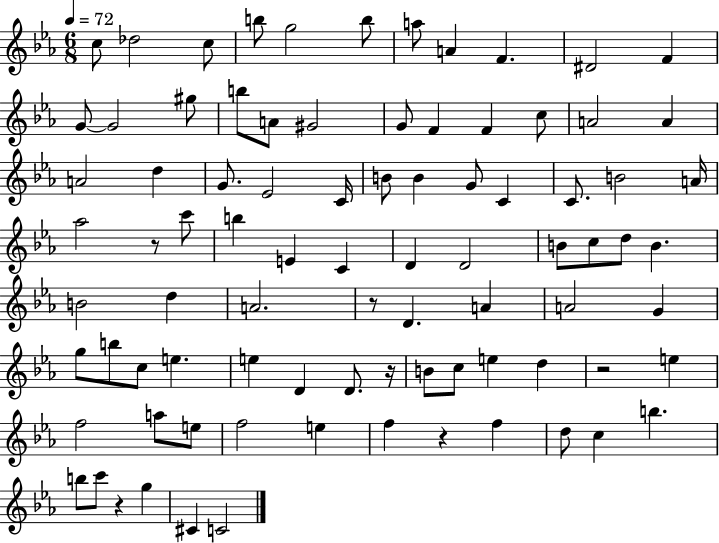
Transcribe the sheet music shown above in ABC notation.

X:1
T:
M:6/8
L:1/8
Q:1/4=72
K:Eb
c _d4 c | =b g4 =b | =a =A2 F3 | ^D4 F2 |
G- G4 ^g | =b =A ^G4 | G F2 F2 c | =A4 =A2 |
=A4 d2 | G3/2 E4 C/2 | =B =B2 G C2 | C3/2 =B4 =A/2 |
a4 z c' | =b2 =E2 C2 | D2 D4 | =B c d =B3 |
=B4 d2 | =A6 | z D3 =A2 | =A4 G2 |
g =b c =e3 | =e2 D2 D3/2 z/2 | =B c =e2 d2 | z4 =e2 |
f4 =a =e | f4 =e2 | f2 z2 f2 | d c2 =b3 |
=b c' z2 g2 | ^C2 =C4 |]